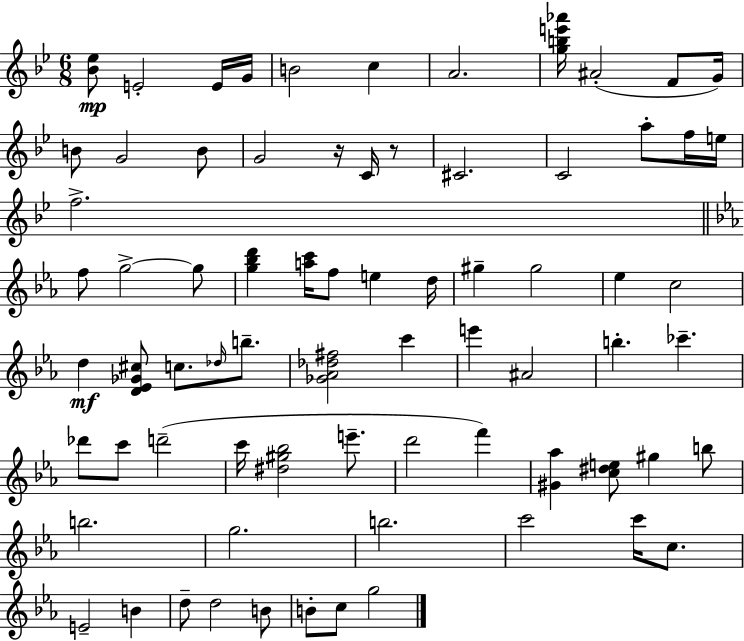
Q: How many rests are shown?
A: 2